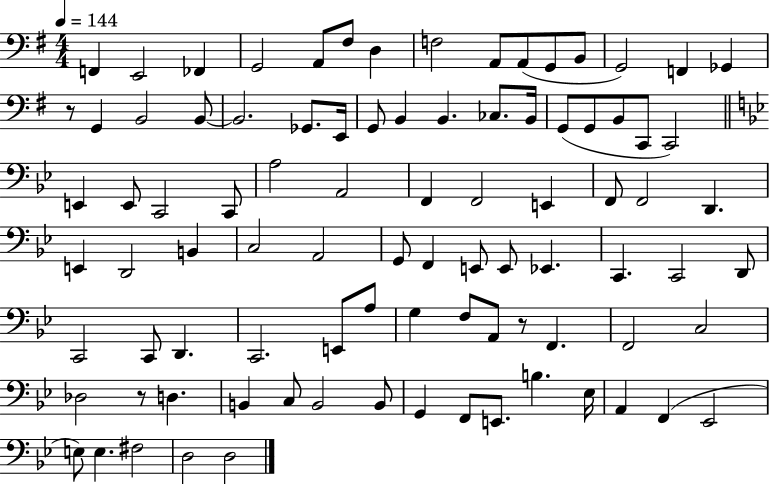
X:1
T:
M:4/4
L:1/8
Q:1/4=144
K:G clef=bass
=F,,2 E,,4 _F,,2 | G,,4 A,, F, D,2 | =F,4 A,, (A,, G,, B,, | G,,4) =F,,2 _G,,2 |
z G,,2 B,,4 B,,- | B,,6 _G,,3/2 E,,/2 | G,, B,,2 B,,3 _C,3/2 B,,/2 | (G,, G,, B,, C,, C,,4) ||
K:Bb clef=bass
=E,,2 =E,, C,,4 C,, | A,4 A,,4 | F,,2 F,,4 =E,,2 | F,, F,,4 D,,3 |
=E,,2 D,,4 =B,,2 | C,4 A,,4 | G,, F,,2 =E,, =E,, _E,,3 | C,,3 C,,4 D,, |
C,,4 C,, D,,3 | C,,6 =E,, A, | G,2 F, A,, z F,,3 | F,,4 C,4 |
_D,4 z =D,3 | =B,,2 C, =B,,4 =B,, | G,,2 F,, =E,,3/2 =B,3 _E,/2 | A,,2 (F,,2 E,,4 |
=E,) =E,3 ^F,4 | D,4 D,4 |]